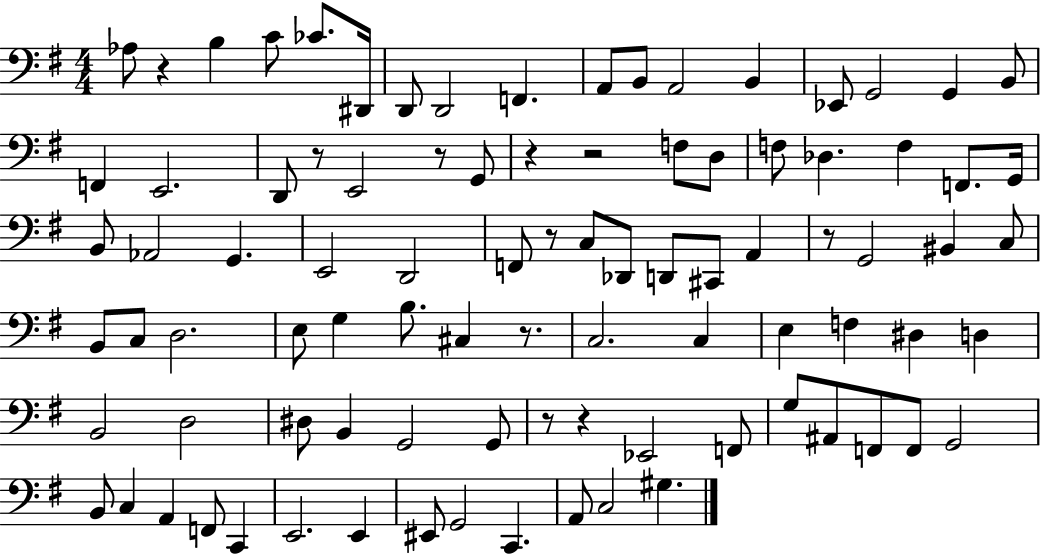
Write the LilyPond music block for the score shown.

{
  \clef bass
  \numericTimeSignature
  \time 4/4
  \key g \major
  aes8 r4 b4 c'8 ces'8. dis,16 | d,8 d,2 f,4. | a,8 b,8 a,2 b,4 | ees,8 g,2 g,4 b,8 | \break f,4 e,2. | d,8 r8 e,2 r8 g,8 | r4 r2 f8 d8 | f8 des4. f4 f,8. g,16 | \break b,8 aes,2 g,4. | e,2 d,2 | f,8 r8 c8 des,8 d,8 cis,8 a,4 | r8 g,2 bis,4 c8 | \break b,8 c8 d2. | e8 g4 b8. cis4 r8. | c2. c4 | e4 f4 dis4 d4 | \break b,2 d2 | dis8 b,4 g,2 g,8 | r8 r4 ees,2 f,8 | g8 ais,8 f,8 f,8 g,2 | \break b,8 c4 a,4 f,8 c,4 | e,2. e,4 | eis,8 g,2 c,4. | a,8 c2 gis4. | \break \bar "|."
}